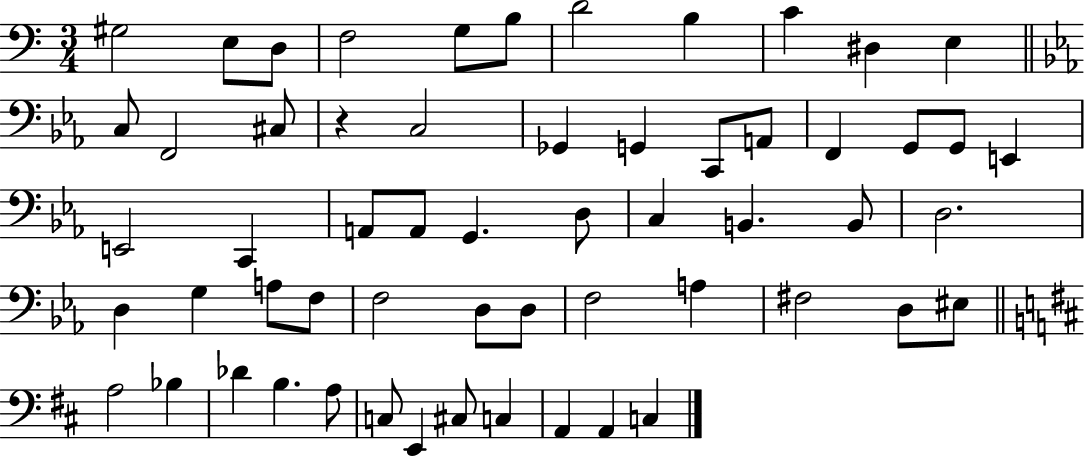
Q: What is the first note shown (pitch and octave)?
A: G#3